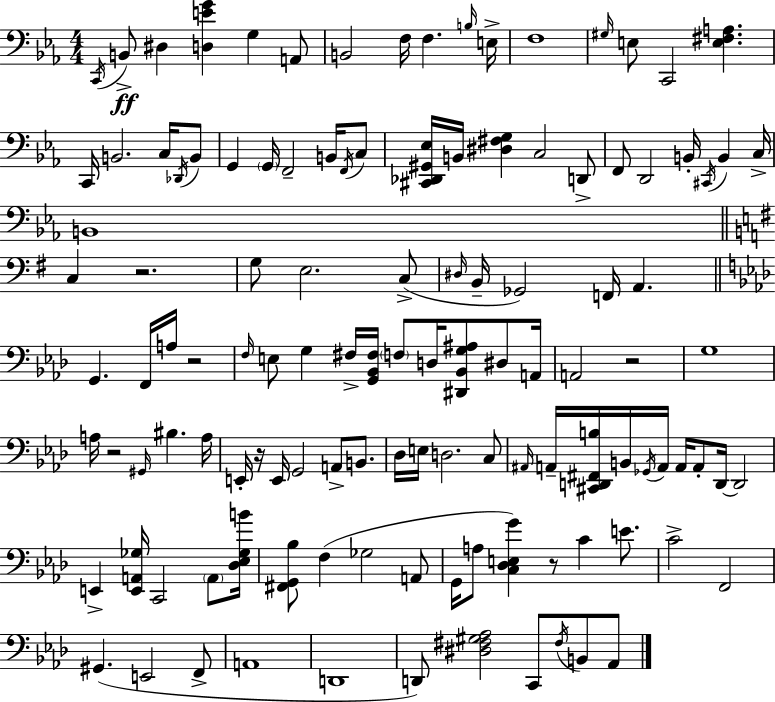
{
  \clef bass
  \numericTimeSignature
  \time 4/4
  \key c \minor
  \acciaccatura { c,16 }\ff b,8-> dis4 <d e' g'>4 g4 a,8 | b,2 f16 f4. \grace { b16 } e16-> | f1 | \grace { gis16 } e8 c,2 <e fis a>4. | \break c,16 b,2. c16 \acciaccatura { des,16 } b,8 | g,4 \parenthesize g,16 f,2-- b,16 \acciaccatura { f,16 } c8 | <cis, des, gis, ees>16 b,16 <dis fis g>4 c2 d,8-> | f,8 d,2 b,16-. \acciaccatura { cis,16 } b,4 c16-> | \break b,1 | \bar "||" \break \key g \major c4 r2. | g8 e2. c8->( | \grace { dis16 } b,16-- ges,2) f,16 a,4. | \bar "||" \break \key f \minor g,4. f,16 a16 r2 | \grace { f16 } e8 g4 fis16-> <g, bes, fis>16 \parenthesize f8 d16 <dis, bes, g ais>8 dis8 a,16 | a,2 r2 | g1 | \break a16 r2 \grace { gis,16 } bis4. a16 | e,16-. r16 e,16 g,2 a,8-> b,8. | des16 e16 d2. c8 | \grace { ais,16 } a,16-- <cis, d, fis, b>16 b,16 \acciaccatura { ges,16 } a,16 a,16 a,8-. d,16~ d,2 | \break e,4-> <e, a, ges>16 c,2 \parenthesize a,8 <des ees ges b'>16 | <fis, g, bes>8 f4( ges2 a,8 | g,16 a8 <c des e g'>4) r8 c'4 e'8. | c'2-> f,2 | \break gis,4.( e,2 f,8-> | a,1 | d,1 | d,8) <dis fis gis aes>2 c,8 \acciaccatura { fis16 } b,8 aes,8 | \break \bar "|."
}